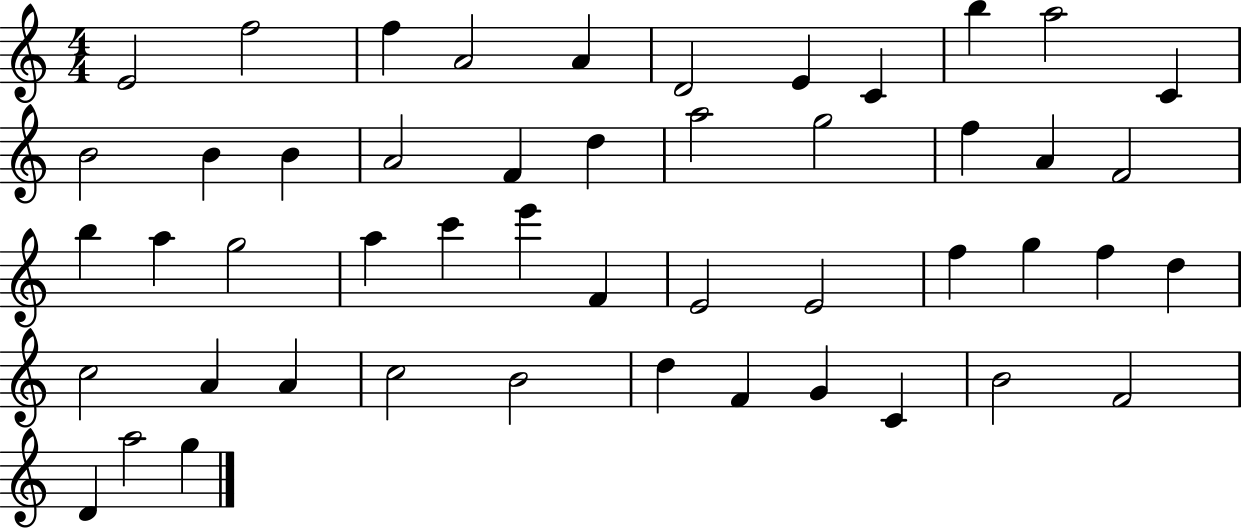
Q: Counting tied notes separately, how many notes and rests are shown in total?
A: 49